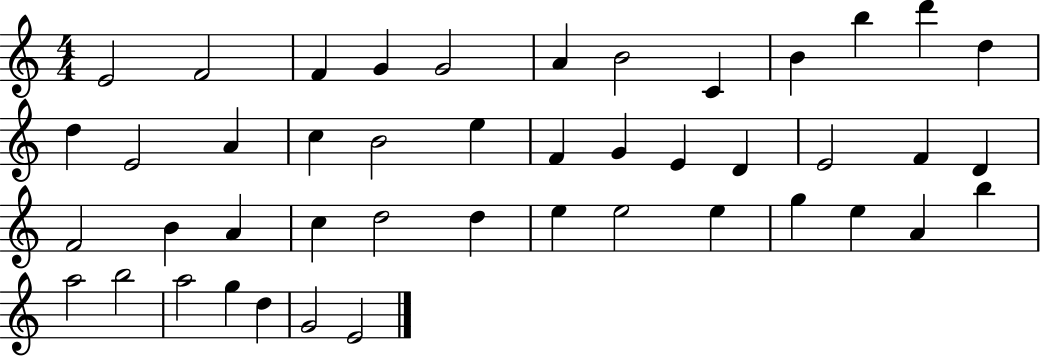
E4/h F4/h F4/q G4/q G4/h A4/q B4/h C4/q B4/q B5/q D6/q D5/q D5/q E4/h A4/q C5/q B4/h E5/q F4/q G4/q E4/q D4/q E4/h F4/q D4/q F4/h B4/q A4/q C5/q D5/h D5/q E5/q E5/h E5/q G5/q E5/q A4/q B5/q A5/h B5/h A5/h G5/q D5/q G4/h E4/h